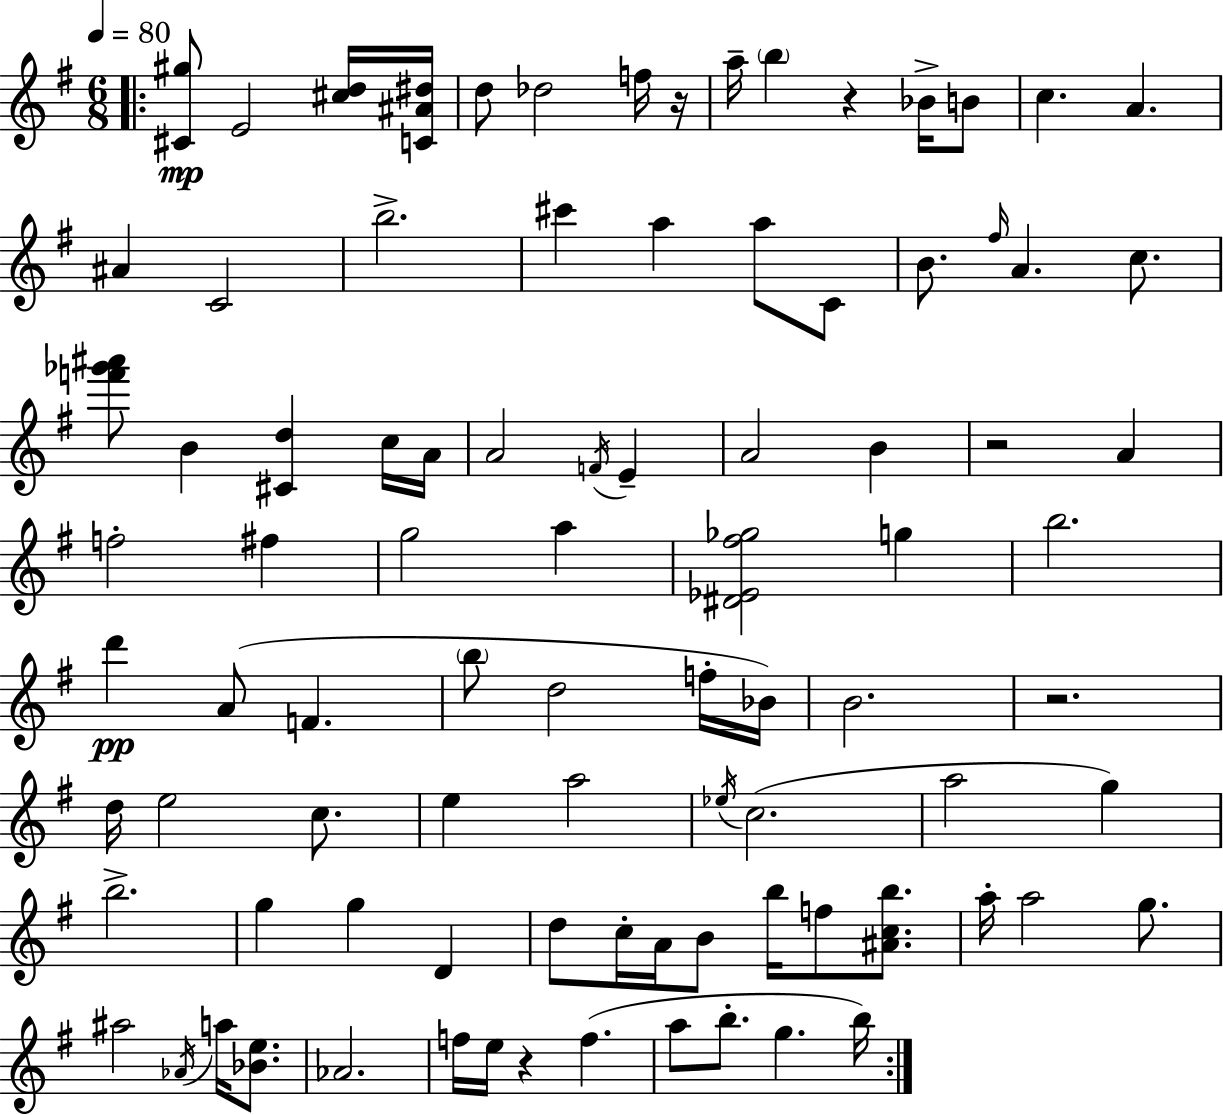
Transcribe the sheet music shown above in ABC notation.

X:1
T:
M:6/8
L:1/8
Q:1/4=80
K:G
|: !mp![^C^g] E4 [^cd]/2 [=C^A^d]/2 | d _d4 =f/2 z/2 | !tenuto!a/2 b2 z2 !accent!_B/2 =B | c3 A3 |
^A2 C4 | !accent!b6 | ^c'2 a2 a =C | B3/2 {f/2} A3 c3/2 |
[=f'_g'^a'] B2 [^Cd]2 =c/2 =A/2 | A4 {/=F/2} !tenuto!E2 | A4 B2 | z4 A2 |
.=f4 ^f2 | g4 a2 | [^D_Ef_g]4 =g2 | b6 |
!pp!d'2 (A =F3 | b d4 .=f/2 _B/2) | B6 | z6 |
d/2 e4 c3/2 | e2 a4 | {/_e/2} (c6 | a4 g2) |
!accent!b6 | g2 g2 D2 | d .c/2 A/2 B b/2 =f [^Acb]3/2 | .a/2 a4 g3/2 |
^a4 {/_A/2} =a/2 [_Be]3/2 | _A6 | =f/2 e/2 z2 (=f3 | a .b3/2 g3 b/2) :|